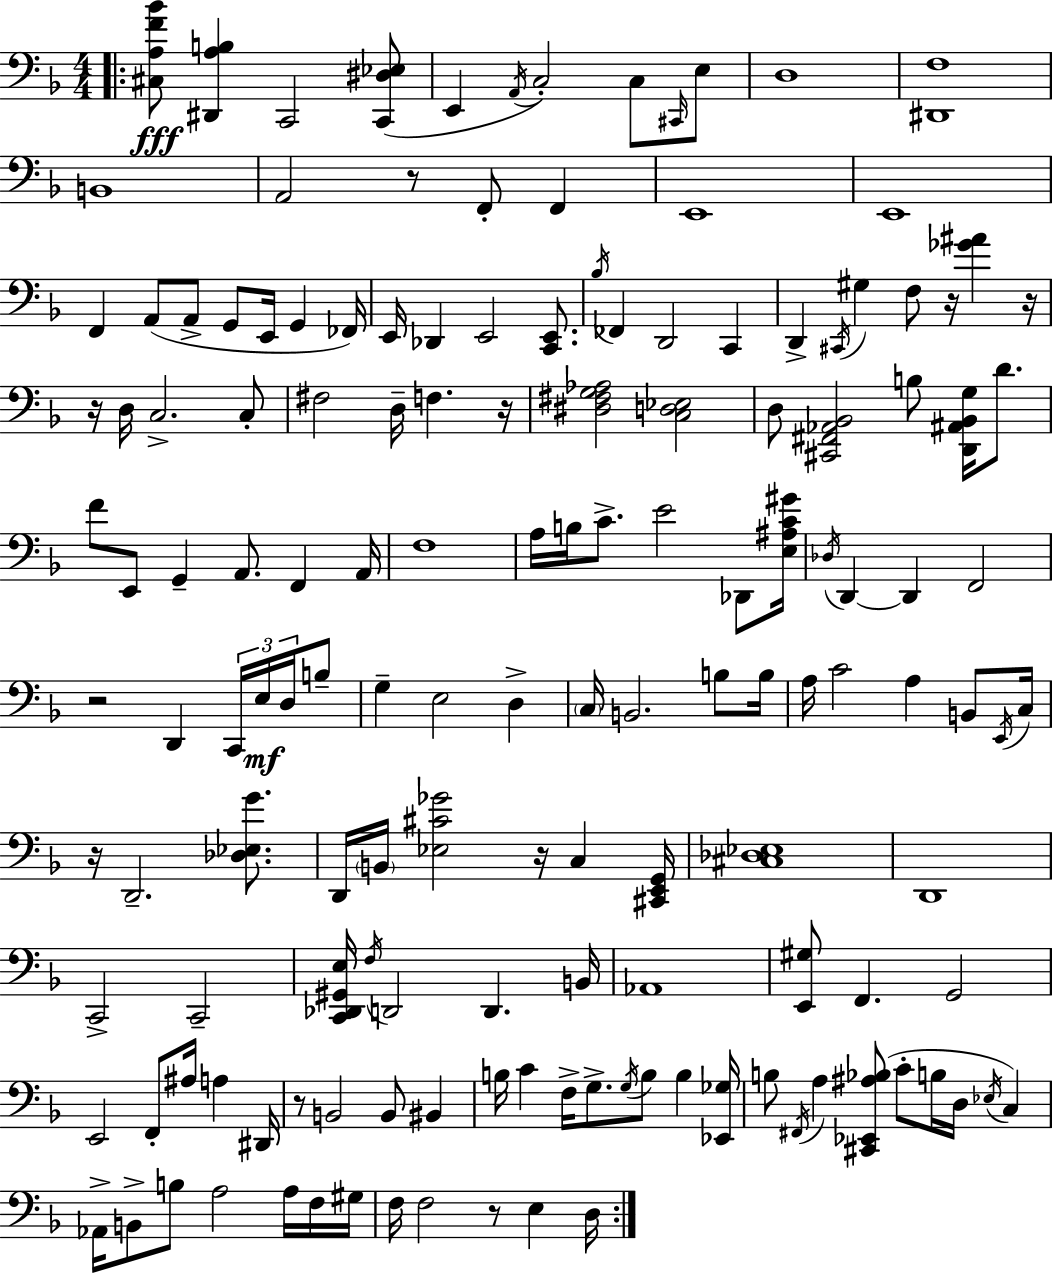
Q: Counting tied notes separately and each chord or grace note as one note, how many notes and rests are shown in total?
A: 152